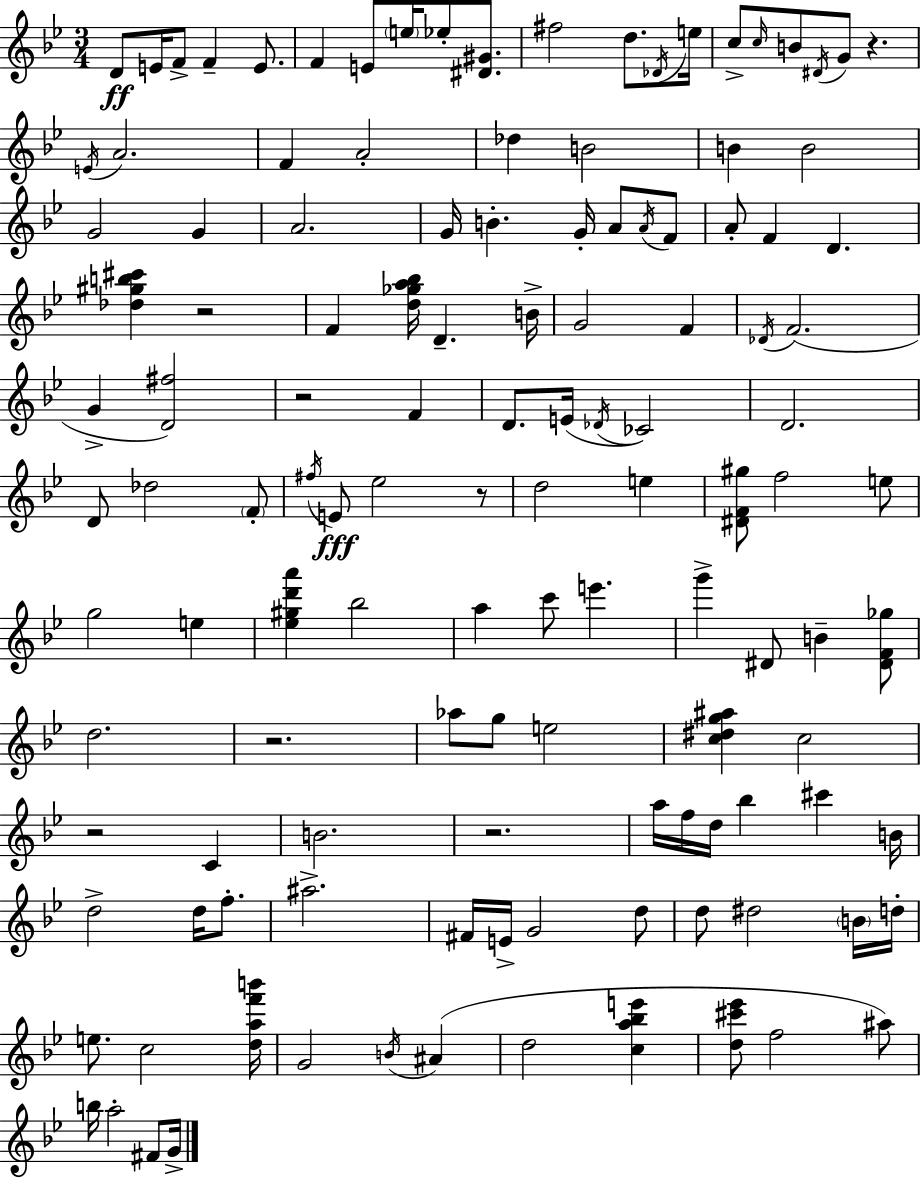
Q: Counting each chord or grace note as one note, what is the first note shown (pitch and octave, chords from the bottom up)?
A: D4